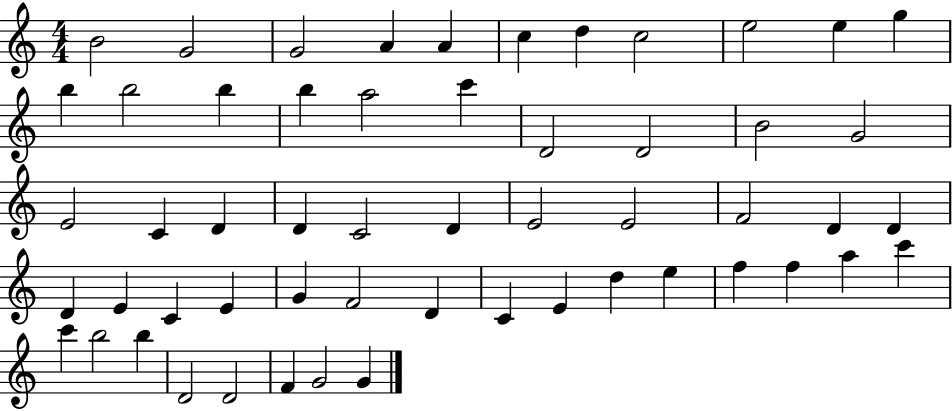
B4/h G4/h G4/h A4/q A4/q C5/q D5/q C5/h E5/h E5/q G5/q B5/q B5/h B5/q B5/q A5/h C6/q D4/h D4/h B4/h G4/h E4/h C4/q D4/q D4/q C4/h D4/q E4/h E4/h F4/h D4/q D4/q D4/q E4/q C4/q E4/q G4/q F4/h D4/q C4/q E4/q D5/q E5/q F5/q F5/q A5/q C6/q C6/q B5/h B5/q D4/h D4/h F4/q G4/h G4/q